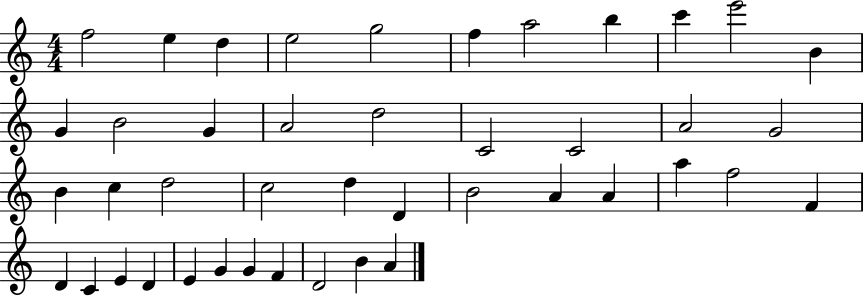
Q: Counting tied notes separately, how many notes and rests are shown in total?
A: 43